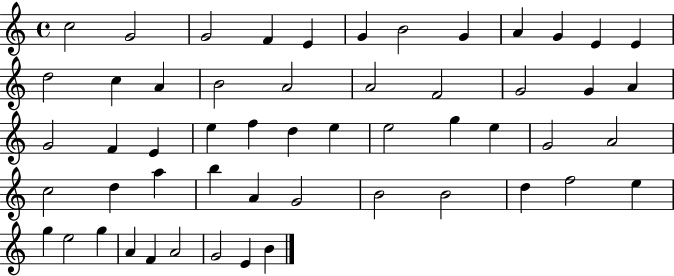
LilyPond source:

{
  \clef treble
  \time 4/4
  \defaultTimeSignature
  \key c \major
  c''2 g'2 | g'2 f'4 e'4 | g'4 b'2 g'4 | a'4 g'4 e'4 e'4 | \break d''2 c''4 a'4 | b'2 a'2 | a'2 f'2 | g'2 g'4 a'4 | \break g'2 f'4 e'4 | e''4 f''4 d''4 e''4 | e''2 g''4 e''4 | g'2 a'2 | \break c''2 d''4 a''4 | b''4 a'4 g'2 | b'2 b'2 | d''4 f''2 e''4 | \break g''4 e''2 g''4 | a'4 f'4 a'2 | g'2 e'4 b'4 | \bar "|."
}